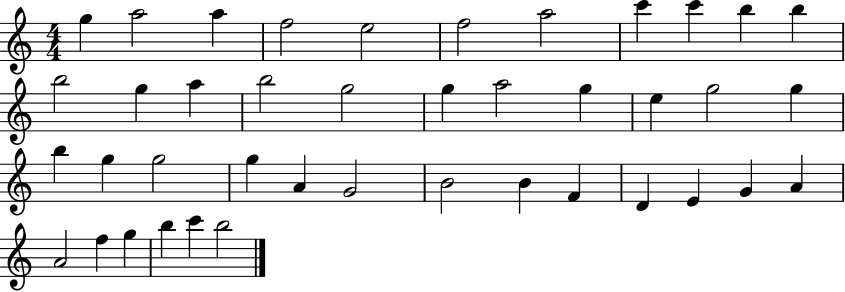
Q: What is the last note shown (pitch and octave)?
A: B5